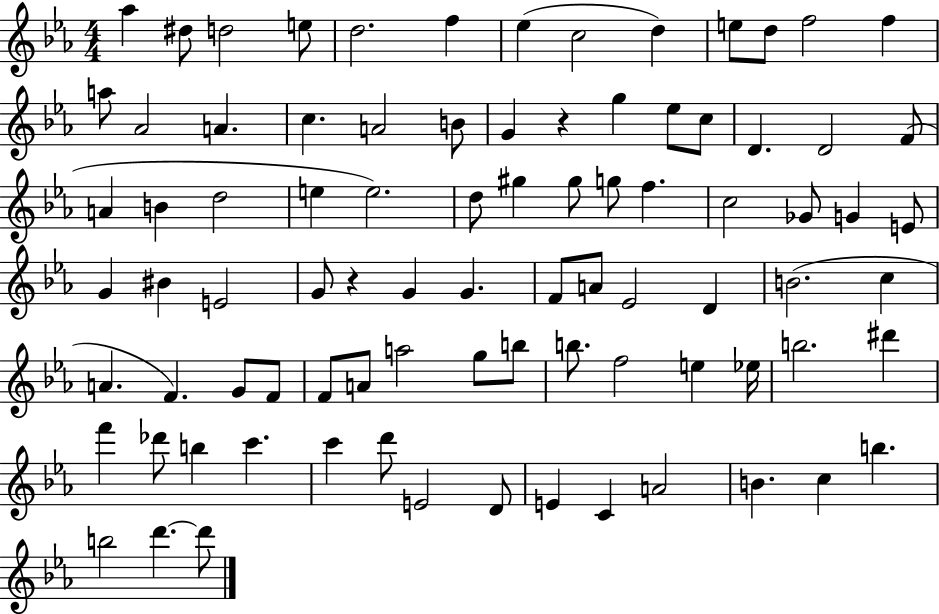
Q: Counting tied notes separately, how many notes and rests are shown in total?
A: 86